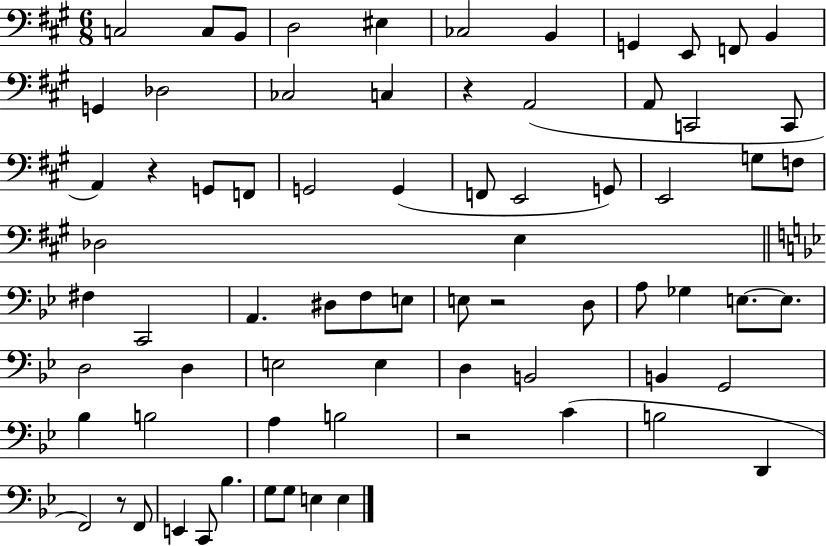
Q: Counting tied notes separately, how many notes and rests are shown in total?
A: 73